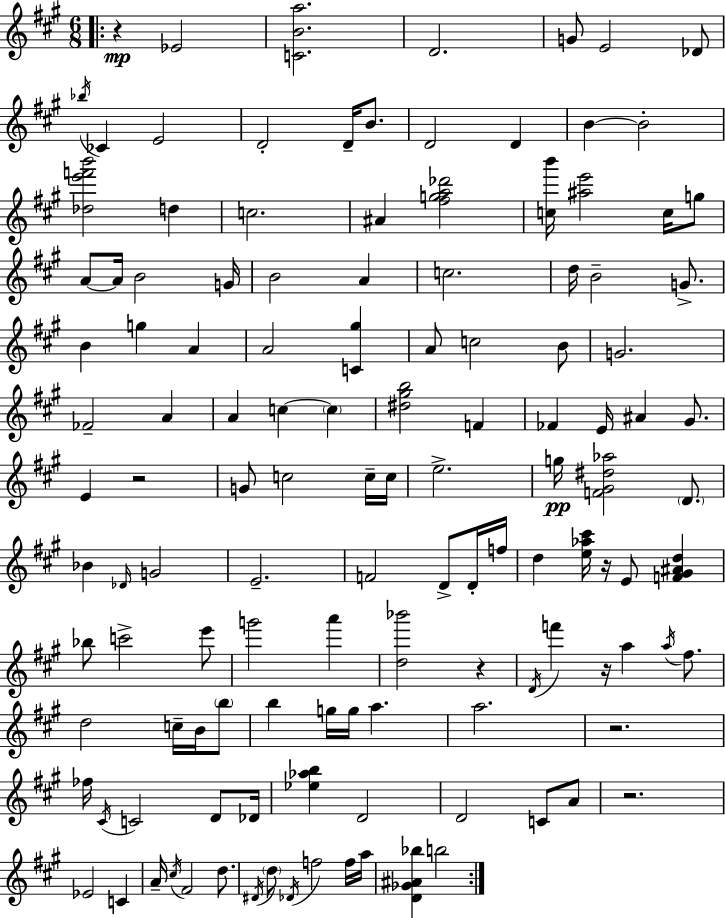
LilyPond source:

{
  \clef treble
  \numericTimeSignature
  \time 6/8
  \key a \major
  \repeat volta 2 { \bar ".|:" r4\mp ees'2 | <c' b' a''>2. | d'2. | g'8 e'2 des'8 | \break \acciaccatura { bes''16 } ces'4 e'2 | d'2-. d'16-- b'8. | d'2 d'4 | b'4~ b'2-. | \break <des'' e''' f''' b'''>2 d''4 | c''2. | ais'4 <fis'' g'' a'' des'''>2 | <c'' b'''>16 <ais'' e'''>2 c''16 g''8 | \break a'8~ a'16 b'2 g'16 | b'2 a'4 | c''2. | d''16 b'2-- g'8.-> | \break b'4 g''4 a'4 | a'2 <c' gis''>4 | a'8 c''2 b'8 | g'2. | \break fes'2-- a'4 | a'4 c''4~ \parenthesize c''4 | <dis'' gis'' b''>2 f'4 | fes'4 e'16 ais'4 gis'8. | \break e'4 r2 | g'8 c''2 c''16-- c''16 | e''2.-> | g''16\pp <f' gis' dis'' aes''>2 \parenthesize d'8. | \break bes'4 \grace { des'16 } g'2 | e'2.-- | f'2 d'8-> d'16-. f''16 | d''4 <e'' aes'' cis'''>16 r16 e'8 <f' gis' ais' d''>4 | \break bes''8 c'''2-> e'''8 | g'''2 a'''4 | <d'' bes'''>2 r4 | \acciaccatura { d'16 } f'''4 r16 a''4 \acciaccatura { a''16 } fis''8. | \break d''2 c''16-- b'16 \parenthesize b''8 | b''4 g''16 g''16 a''4. | a''2. | r2. | \break fes''16 \acciaccatura { cis'16 } c'2 d'8 des'16 | <ees'' aes'' b''>4 d'2 | d'2 c'8 a'8 | r2. | \break ees'2 c'4 | a'16-- \acciaccatura { cis''16 } fis'2 d''8. | \acciaccatura { dis'16 } \parenthesize d''8 \acciaccatura { des'16 } f''2 f''16 a''16 | <d' ges' ais' bes''>4 b''2 | \break }
}